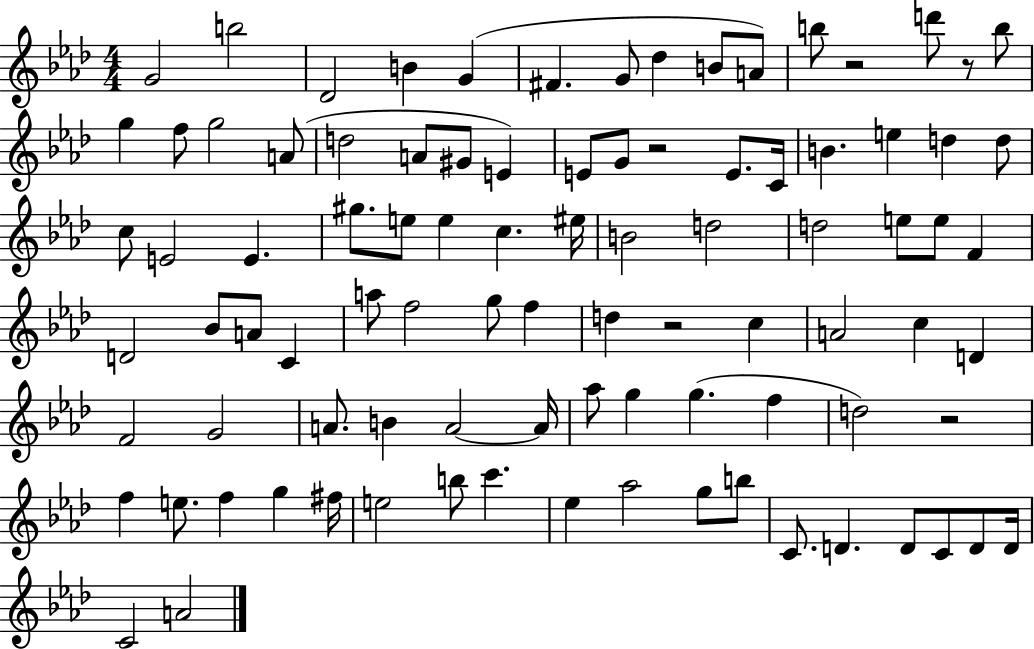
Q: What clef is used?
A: treble